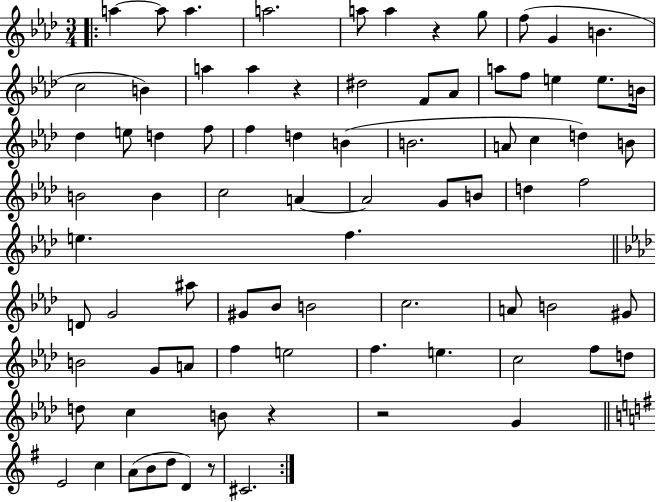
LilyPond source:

{
  \clef treble
  \numericTimeSignature
  \time 3/4
  \key aes \major
  \repeat volta 2 { \bar ".|:" a''4~ a''8 a''4. | a''2. | a''8 a''4 r4 g''8 | f''8( g'4 b'4. | \break c''2 b'4) | a''4 a''4 r4 | dis''2 f'8 aes'8 | a''8 f''8 e''4 e''8. b'16 | \break des''4 e''8 d''4 f''8 | f''4 d''4 b'4( | b'2. | a'8 c''4 d''4) b'8 | \break b'2 b'4 | c''2 a'4~ | a'2 g'8 b'8 | d''4 f''2 | \break e''4. f''4. | \bar "||" \break \key aes \major d'8 g'2 ais''8 | gis'8 bes'8 b'2 | c''2. | a'8 b'2 gis'8 | \break b'2 g'8 a'8 | f''4 e''2 | f''4. e''4. | c''2 f''8 d''8 | \break d''8 c''4 b'8 r4 | r2 g'4 | \bar "||" \break \key e \minor e'2 c''4 | a'8( b'8 d''8 d'4) r8 | cis'2. | }
}